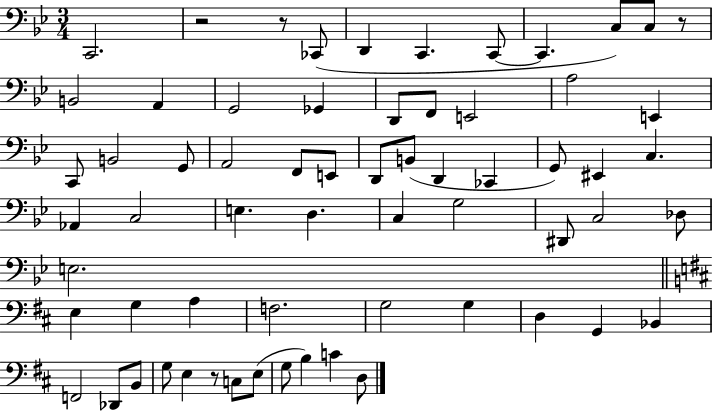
{
  \clef bass
  \numericTimeSignature
  \time 3/4
  \key bes \major
  c,2. | r2 r8 ces,8( | d,4 c,4. c,8~ | c,4. c8) c8 r8 | \break b,2 a,4 | g,2 ges,4 | d,8 f,8 e,2 | a2 e,4 | \break c,8 b,2 g,8 | a,2 f,8 e,8 | d,8 b,8( d,4 ces,4 | g,8) eis,4 c4. | \break aes,4 c2 | e4. d4. | c4 g2 | dis,8 c2 des8 | \break e2. | \bar "||" \break \key b \minor e4 g4 a4 | f2. | g2 g4 | d4 g,4 bes,4 | \break f,2 des,8 b,8 | g8 e4 r8 c8 e8( | g8 b4) c'4 d8 | \bar "|."
}